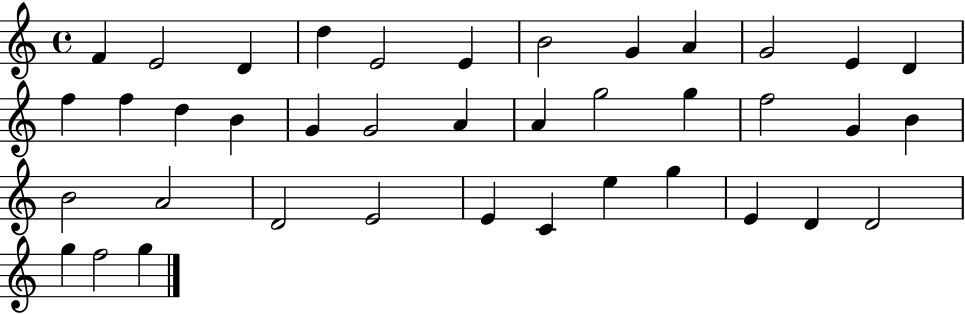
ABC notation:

X:1
T:
M:C
L:1/8
K:C
F2 E4 D2 | d2 E4 E2 | B4 G2 A2 | G4 E2 D2 |
f2 f2 d2 B2 | G2 G4 A2 | A2 g4 g2 | f4 G2 B2 |
B4 A4 | D4 E4 | E2 C2 e2 g2 | E2 D2 D4 |
g2 f4 g2 |]